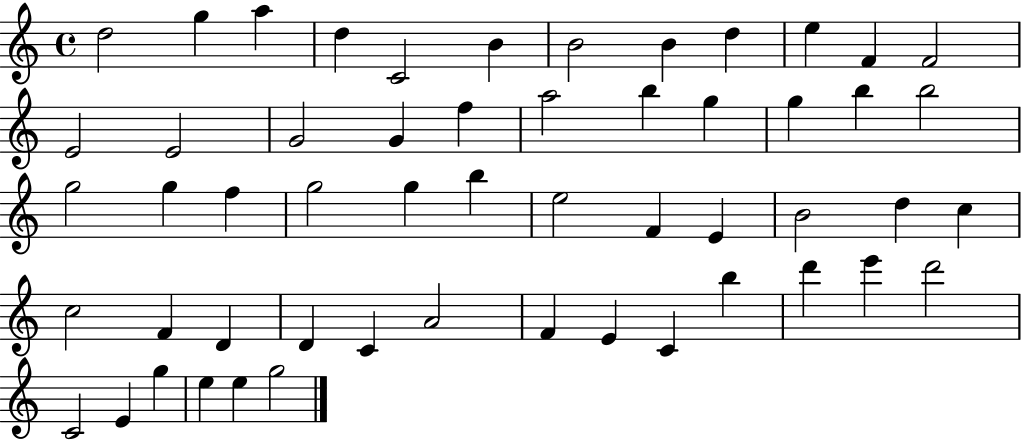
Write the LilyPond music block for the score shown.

{
  \clef treble
  \time 4/4
  \defaultTimeSignature
  \key c \major
  d''2 g''4 a''4 | d''4 c'2 b'4 | b'2 b'4 d''4 | e''4 f'4 f'2 | \break e'2 e'2 | g'2 g'4 f''4 | a''2 b''4 g''4 | g''4 b''4 b''2 | \break g''2 g''4 f''4 | g''2 g''4 b''4 | e''2 f'4 e'4 | b'2 d''4 c''4 | \break c''2 f'4 d'4 | d'4 c'4 a'2 | f'4 e'4 c'4 b''4 | d'''4 e'''4 d'''2 | \break c'2 e'4 g''4 | e''4 e''4 g''2 | \bar "|."
}